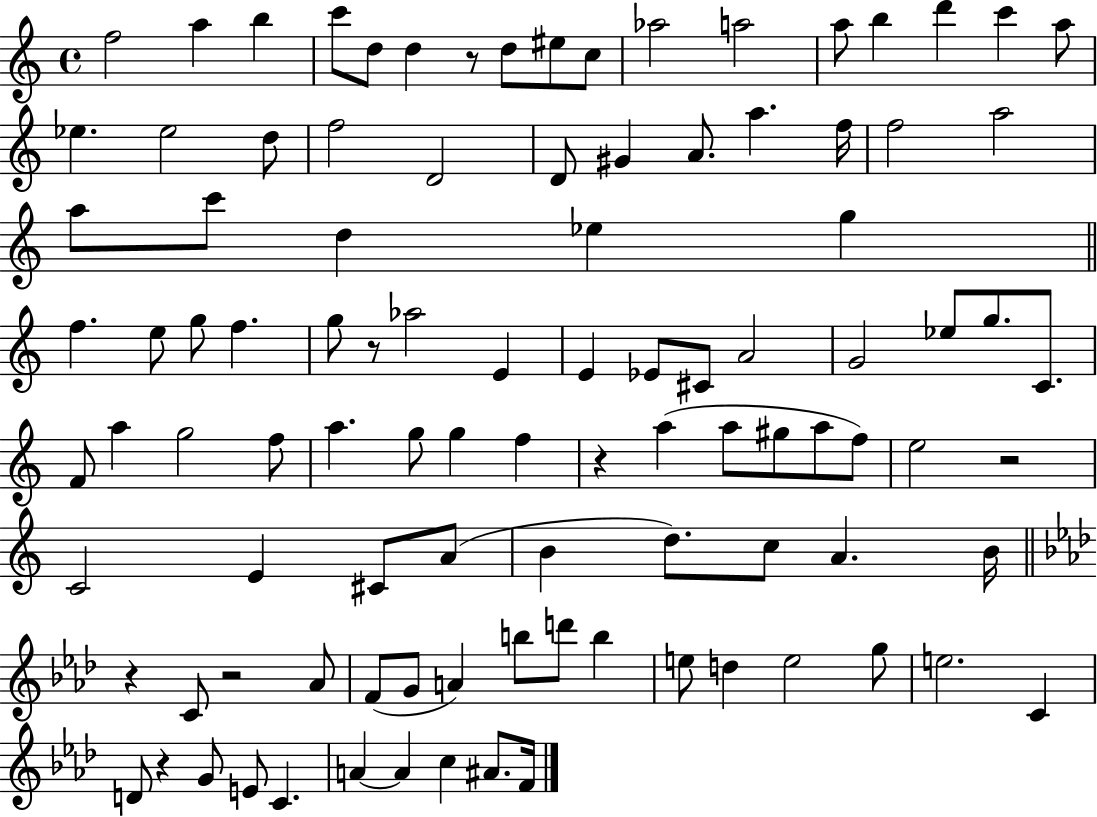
X:1
T:
M:C
L:1/8
K:C
f4 a2 b2 | c' d d2 z d ^e c | _a4 =a4 | a b2 d'2 c'2 a |
_e3 _e4 d | f4 D4 | D ^G2 A3/2 a3 f/2 | f4 a4 |
a c' d2 _e2 g2 ||
K:C
f3 e g f3 | g z _a4 E2 | E2 _E ^C A4 | G4 _e g3/2 C3/2 |
F a2 g4 f | a3 g g2 f2 | z2 (a2 a ^g a f) | e4 z4 |
C4 E2 ^C (A | B2 d3/2) c A3 B/2 ||
K:Fm
z2 C z4 A | (F G =A2) =b =d' =b2 | =e =d2 =e4 g | =e6 C2 |
=D z2 G =E C3 | =A2- =A2 c2 ^A3/2 F/2 |]